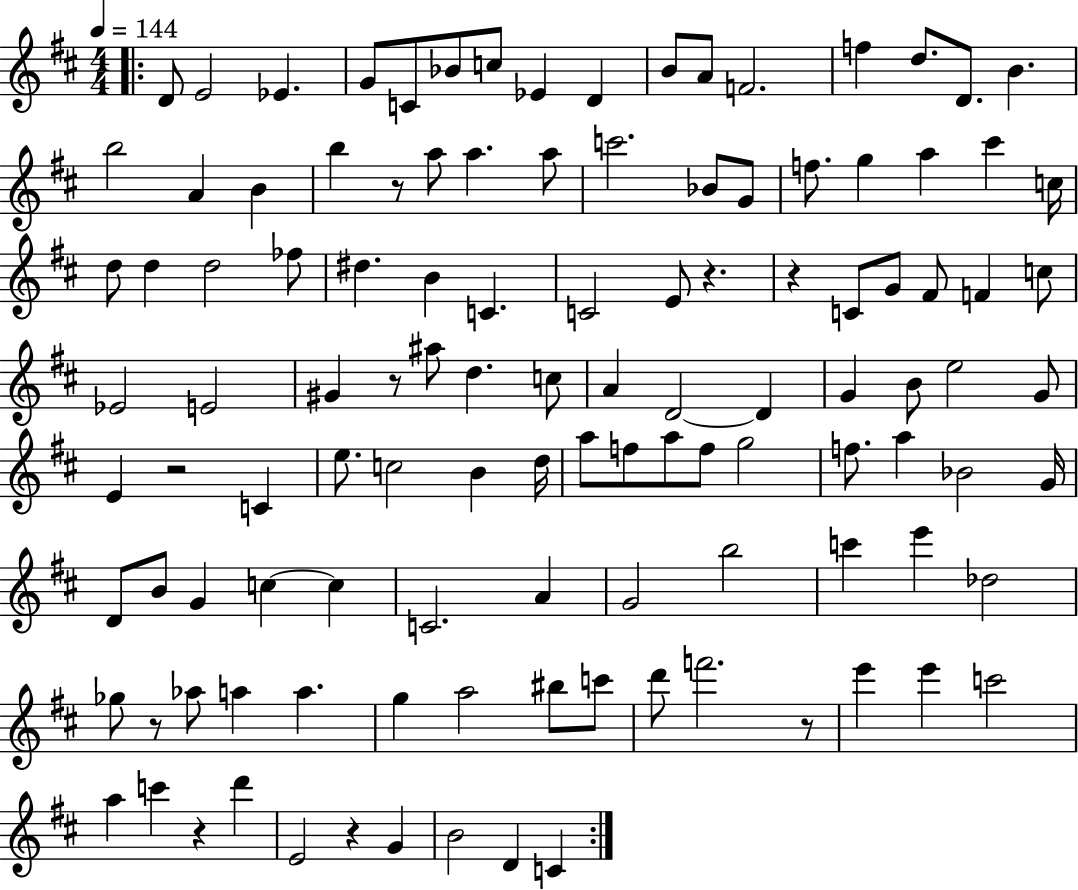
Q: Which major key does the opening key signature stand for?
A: D major